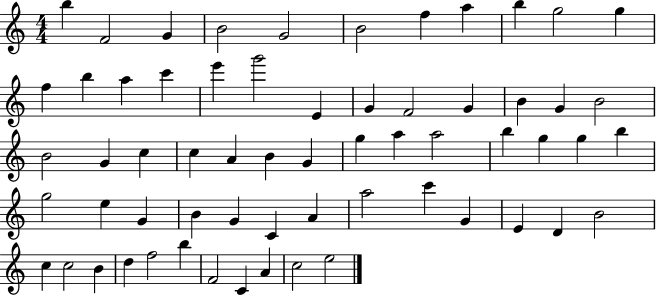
B5/q F4/h G4/q B4/h G4/h B4/h F5/q A5/q B5/q G5/h G5/q F5/q B5/q A5/q C6/q E6/q G6/h E4/q G4/q F4/h G4/q B4/q G4/q B4/h B4/h G4/q C5/q C5/q A4/q B4/q G4/q G5/q A5/q A5/h B5/q G5/q G5/q B5/q G5/h E5/q G4/q B4/q G4/q C4/q A4/q A5/h C6/q G4/q E4/q D4/q B4/h C5/q C5/h B4/q D5/q F5/h B5/q F4/h C4/q A4/q C5/h E5/h